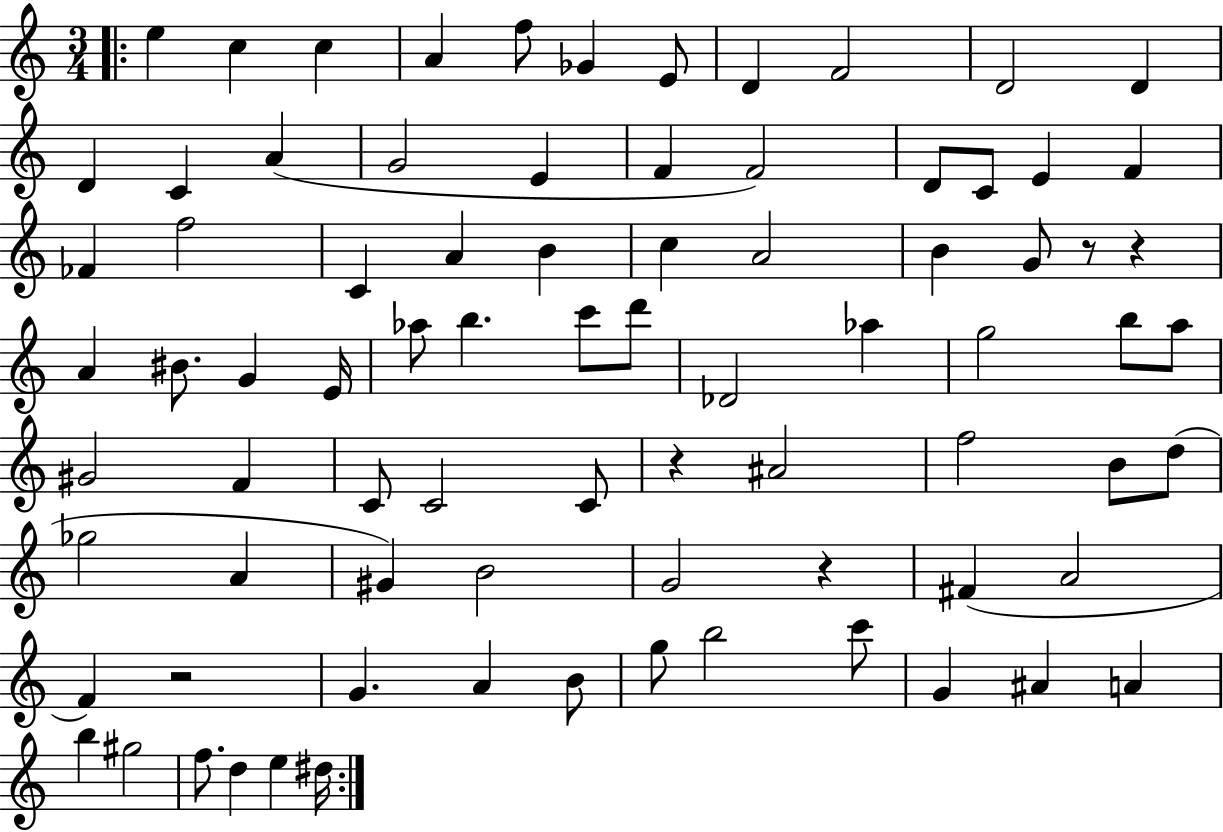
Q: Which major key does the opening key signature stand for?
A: C major